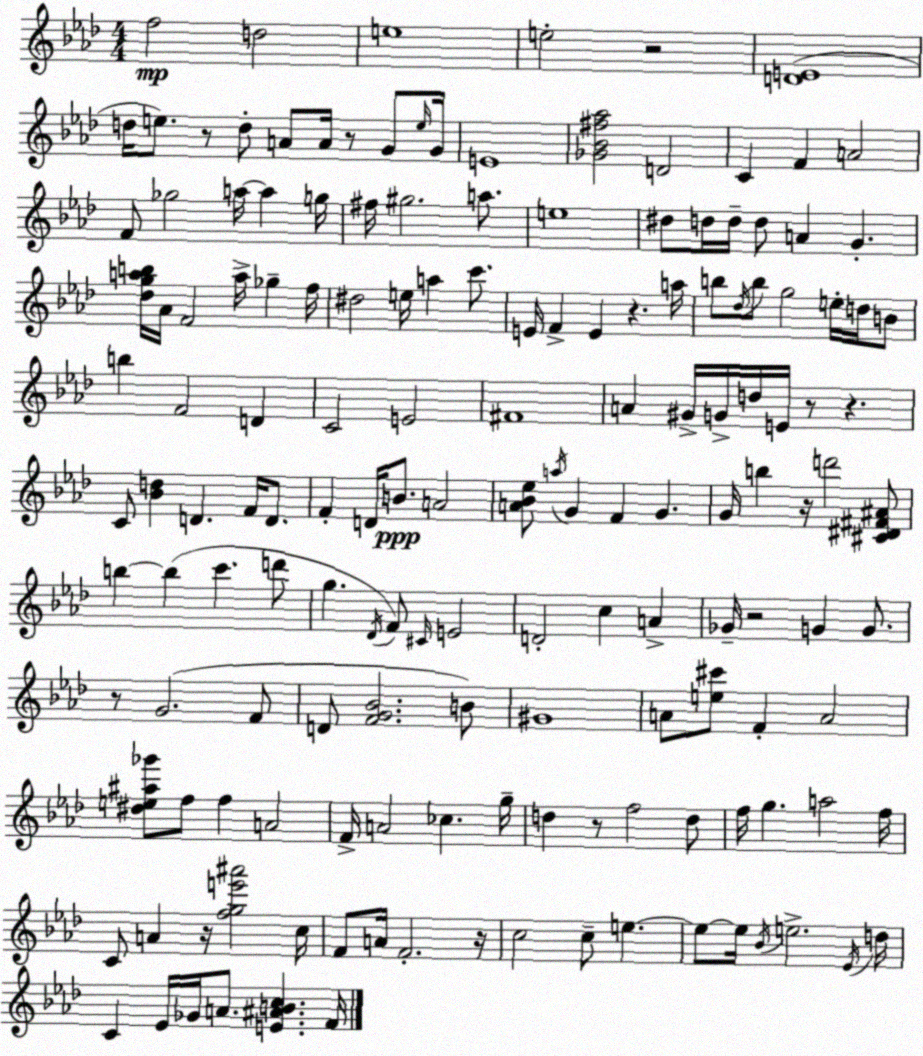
X:1
T:
M:4/4
L:1/8
K:Fm
!mp!f4 =d4 | =e8 | .=e4 z4 | ([=D=E]8 |
=d/2 =e3/2) z .=d =A =A/2 z G {=e/2} G/2 | =E8 | [_GB^fa]4 =D4 | C2 F2 =A4 |
F _g4 =a/2- =a2 =g/2 | ^f/2 ^g6 =a3/2 | =e8 | ^d =d/2 !tenuto!=d/2 =d =A2 .G3 |
[dg=a=b]/2 _A/2 F4 !accent!=a/2 !tenuto!_g2 f/2 | ^d4 =e/2 =a2 c'3/2 | =E/2 !accent!F2 =E2 z3 =a/2 | =b {/d/2} =b g4 .=e/2 =d/2 =B |
=b2 F4 =D2 | C4 =E4 | ^F8 | =A2 !accent!^G/2 !accent!=G/2 =d/2 =E/2 z z3 |
C [B=d]2 =D3 F/2 =D3/2 | .F2 =D/2 !ppp!=B3/2 =A4 | [=ABe] {/=a/2} G2 F2 G3 | G/2 =b2 z/2 =d'4 [^C^D^F^A] |
=b2- (=b2 c'3 =d' | g3 {/D/2} F) {^C/2} =E4 | .=D4 c2 !accent!=A2 | !tenuto!_G/2 z4 =G2 =G3/2 |
z (G6 F | =D [FGB]6 =B) | ^G8 | =A [=e^c'] .F2 =A4 |
[^d=e^a_g'] f f2 =A4 | !accent!F/2 =A4 _c3 !tenuto!g/2 | =d2 z f4 =d | f/2 g3 =a4 f/2 |
C =A2 z/2 [fg=e'^a']4 c/2 | F =A/2 .F6 z/2 | c4 !tenuto!c =e3- | =e- =e/2 {/B/2} !accent!=e6 {/_E/2} =d/2 |
C2 E/2 _G/2 =A3/2 [=E^A=Bc]3 F/2 |]